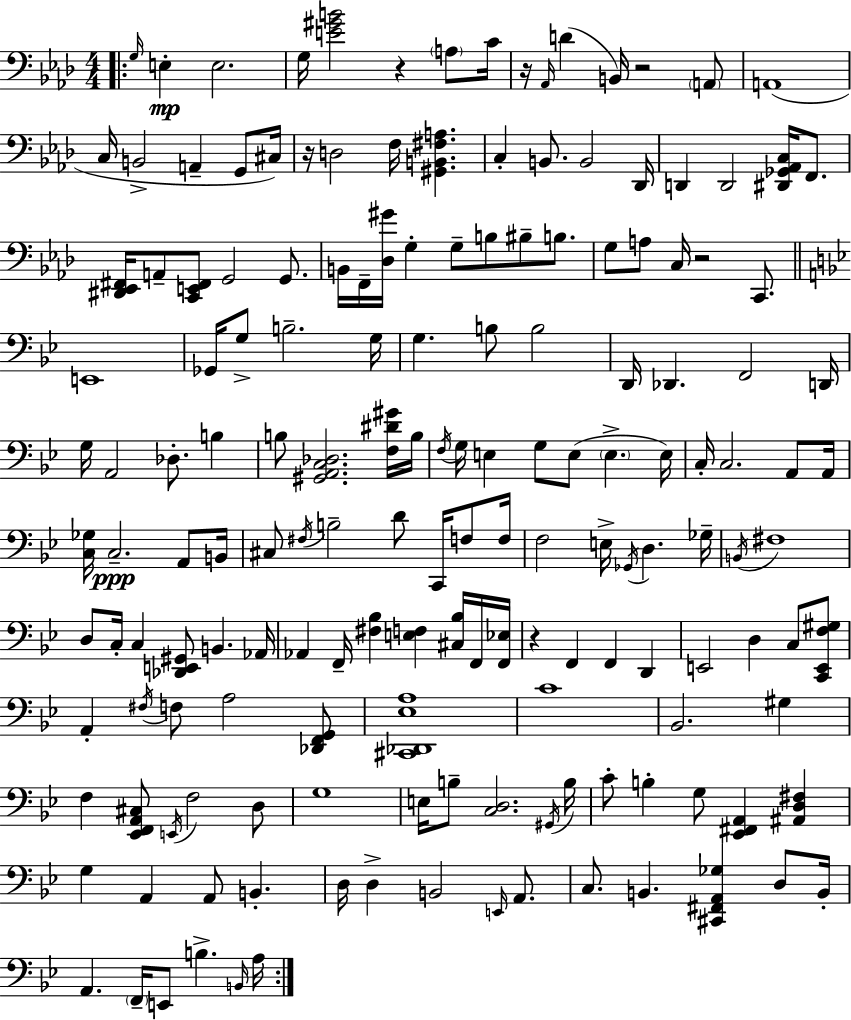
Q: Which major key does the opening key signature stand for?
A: Ab major